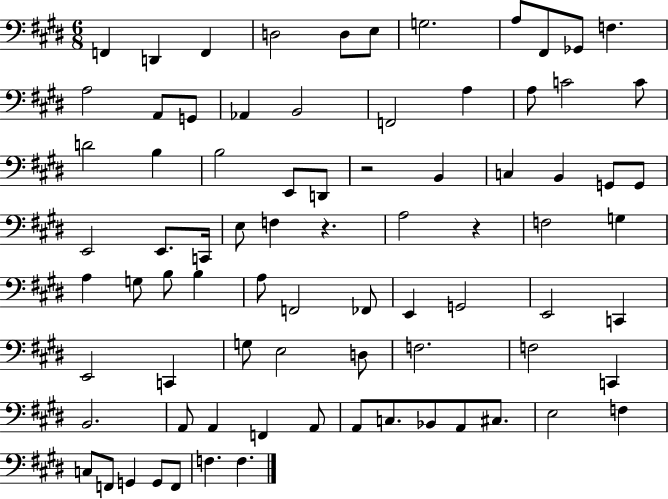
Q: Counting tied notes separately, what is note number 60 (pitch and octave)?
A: A2